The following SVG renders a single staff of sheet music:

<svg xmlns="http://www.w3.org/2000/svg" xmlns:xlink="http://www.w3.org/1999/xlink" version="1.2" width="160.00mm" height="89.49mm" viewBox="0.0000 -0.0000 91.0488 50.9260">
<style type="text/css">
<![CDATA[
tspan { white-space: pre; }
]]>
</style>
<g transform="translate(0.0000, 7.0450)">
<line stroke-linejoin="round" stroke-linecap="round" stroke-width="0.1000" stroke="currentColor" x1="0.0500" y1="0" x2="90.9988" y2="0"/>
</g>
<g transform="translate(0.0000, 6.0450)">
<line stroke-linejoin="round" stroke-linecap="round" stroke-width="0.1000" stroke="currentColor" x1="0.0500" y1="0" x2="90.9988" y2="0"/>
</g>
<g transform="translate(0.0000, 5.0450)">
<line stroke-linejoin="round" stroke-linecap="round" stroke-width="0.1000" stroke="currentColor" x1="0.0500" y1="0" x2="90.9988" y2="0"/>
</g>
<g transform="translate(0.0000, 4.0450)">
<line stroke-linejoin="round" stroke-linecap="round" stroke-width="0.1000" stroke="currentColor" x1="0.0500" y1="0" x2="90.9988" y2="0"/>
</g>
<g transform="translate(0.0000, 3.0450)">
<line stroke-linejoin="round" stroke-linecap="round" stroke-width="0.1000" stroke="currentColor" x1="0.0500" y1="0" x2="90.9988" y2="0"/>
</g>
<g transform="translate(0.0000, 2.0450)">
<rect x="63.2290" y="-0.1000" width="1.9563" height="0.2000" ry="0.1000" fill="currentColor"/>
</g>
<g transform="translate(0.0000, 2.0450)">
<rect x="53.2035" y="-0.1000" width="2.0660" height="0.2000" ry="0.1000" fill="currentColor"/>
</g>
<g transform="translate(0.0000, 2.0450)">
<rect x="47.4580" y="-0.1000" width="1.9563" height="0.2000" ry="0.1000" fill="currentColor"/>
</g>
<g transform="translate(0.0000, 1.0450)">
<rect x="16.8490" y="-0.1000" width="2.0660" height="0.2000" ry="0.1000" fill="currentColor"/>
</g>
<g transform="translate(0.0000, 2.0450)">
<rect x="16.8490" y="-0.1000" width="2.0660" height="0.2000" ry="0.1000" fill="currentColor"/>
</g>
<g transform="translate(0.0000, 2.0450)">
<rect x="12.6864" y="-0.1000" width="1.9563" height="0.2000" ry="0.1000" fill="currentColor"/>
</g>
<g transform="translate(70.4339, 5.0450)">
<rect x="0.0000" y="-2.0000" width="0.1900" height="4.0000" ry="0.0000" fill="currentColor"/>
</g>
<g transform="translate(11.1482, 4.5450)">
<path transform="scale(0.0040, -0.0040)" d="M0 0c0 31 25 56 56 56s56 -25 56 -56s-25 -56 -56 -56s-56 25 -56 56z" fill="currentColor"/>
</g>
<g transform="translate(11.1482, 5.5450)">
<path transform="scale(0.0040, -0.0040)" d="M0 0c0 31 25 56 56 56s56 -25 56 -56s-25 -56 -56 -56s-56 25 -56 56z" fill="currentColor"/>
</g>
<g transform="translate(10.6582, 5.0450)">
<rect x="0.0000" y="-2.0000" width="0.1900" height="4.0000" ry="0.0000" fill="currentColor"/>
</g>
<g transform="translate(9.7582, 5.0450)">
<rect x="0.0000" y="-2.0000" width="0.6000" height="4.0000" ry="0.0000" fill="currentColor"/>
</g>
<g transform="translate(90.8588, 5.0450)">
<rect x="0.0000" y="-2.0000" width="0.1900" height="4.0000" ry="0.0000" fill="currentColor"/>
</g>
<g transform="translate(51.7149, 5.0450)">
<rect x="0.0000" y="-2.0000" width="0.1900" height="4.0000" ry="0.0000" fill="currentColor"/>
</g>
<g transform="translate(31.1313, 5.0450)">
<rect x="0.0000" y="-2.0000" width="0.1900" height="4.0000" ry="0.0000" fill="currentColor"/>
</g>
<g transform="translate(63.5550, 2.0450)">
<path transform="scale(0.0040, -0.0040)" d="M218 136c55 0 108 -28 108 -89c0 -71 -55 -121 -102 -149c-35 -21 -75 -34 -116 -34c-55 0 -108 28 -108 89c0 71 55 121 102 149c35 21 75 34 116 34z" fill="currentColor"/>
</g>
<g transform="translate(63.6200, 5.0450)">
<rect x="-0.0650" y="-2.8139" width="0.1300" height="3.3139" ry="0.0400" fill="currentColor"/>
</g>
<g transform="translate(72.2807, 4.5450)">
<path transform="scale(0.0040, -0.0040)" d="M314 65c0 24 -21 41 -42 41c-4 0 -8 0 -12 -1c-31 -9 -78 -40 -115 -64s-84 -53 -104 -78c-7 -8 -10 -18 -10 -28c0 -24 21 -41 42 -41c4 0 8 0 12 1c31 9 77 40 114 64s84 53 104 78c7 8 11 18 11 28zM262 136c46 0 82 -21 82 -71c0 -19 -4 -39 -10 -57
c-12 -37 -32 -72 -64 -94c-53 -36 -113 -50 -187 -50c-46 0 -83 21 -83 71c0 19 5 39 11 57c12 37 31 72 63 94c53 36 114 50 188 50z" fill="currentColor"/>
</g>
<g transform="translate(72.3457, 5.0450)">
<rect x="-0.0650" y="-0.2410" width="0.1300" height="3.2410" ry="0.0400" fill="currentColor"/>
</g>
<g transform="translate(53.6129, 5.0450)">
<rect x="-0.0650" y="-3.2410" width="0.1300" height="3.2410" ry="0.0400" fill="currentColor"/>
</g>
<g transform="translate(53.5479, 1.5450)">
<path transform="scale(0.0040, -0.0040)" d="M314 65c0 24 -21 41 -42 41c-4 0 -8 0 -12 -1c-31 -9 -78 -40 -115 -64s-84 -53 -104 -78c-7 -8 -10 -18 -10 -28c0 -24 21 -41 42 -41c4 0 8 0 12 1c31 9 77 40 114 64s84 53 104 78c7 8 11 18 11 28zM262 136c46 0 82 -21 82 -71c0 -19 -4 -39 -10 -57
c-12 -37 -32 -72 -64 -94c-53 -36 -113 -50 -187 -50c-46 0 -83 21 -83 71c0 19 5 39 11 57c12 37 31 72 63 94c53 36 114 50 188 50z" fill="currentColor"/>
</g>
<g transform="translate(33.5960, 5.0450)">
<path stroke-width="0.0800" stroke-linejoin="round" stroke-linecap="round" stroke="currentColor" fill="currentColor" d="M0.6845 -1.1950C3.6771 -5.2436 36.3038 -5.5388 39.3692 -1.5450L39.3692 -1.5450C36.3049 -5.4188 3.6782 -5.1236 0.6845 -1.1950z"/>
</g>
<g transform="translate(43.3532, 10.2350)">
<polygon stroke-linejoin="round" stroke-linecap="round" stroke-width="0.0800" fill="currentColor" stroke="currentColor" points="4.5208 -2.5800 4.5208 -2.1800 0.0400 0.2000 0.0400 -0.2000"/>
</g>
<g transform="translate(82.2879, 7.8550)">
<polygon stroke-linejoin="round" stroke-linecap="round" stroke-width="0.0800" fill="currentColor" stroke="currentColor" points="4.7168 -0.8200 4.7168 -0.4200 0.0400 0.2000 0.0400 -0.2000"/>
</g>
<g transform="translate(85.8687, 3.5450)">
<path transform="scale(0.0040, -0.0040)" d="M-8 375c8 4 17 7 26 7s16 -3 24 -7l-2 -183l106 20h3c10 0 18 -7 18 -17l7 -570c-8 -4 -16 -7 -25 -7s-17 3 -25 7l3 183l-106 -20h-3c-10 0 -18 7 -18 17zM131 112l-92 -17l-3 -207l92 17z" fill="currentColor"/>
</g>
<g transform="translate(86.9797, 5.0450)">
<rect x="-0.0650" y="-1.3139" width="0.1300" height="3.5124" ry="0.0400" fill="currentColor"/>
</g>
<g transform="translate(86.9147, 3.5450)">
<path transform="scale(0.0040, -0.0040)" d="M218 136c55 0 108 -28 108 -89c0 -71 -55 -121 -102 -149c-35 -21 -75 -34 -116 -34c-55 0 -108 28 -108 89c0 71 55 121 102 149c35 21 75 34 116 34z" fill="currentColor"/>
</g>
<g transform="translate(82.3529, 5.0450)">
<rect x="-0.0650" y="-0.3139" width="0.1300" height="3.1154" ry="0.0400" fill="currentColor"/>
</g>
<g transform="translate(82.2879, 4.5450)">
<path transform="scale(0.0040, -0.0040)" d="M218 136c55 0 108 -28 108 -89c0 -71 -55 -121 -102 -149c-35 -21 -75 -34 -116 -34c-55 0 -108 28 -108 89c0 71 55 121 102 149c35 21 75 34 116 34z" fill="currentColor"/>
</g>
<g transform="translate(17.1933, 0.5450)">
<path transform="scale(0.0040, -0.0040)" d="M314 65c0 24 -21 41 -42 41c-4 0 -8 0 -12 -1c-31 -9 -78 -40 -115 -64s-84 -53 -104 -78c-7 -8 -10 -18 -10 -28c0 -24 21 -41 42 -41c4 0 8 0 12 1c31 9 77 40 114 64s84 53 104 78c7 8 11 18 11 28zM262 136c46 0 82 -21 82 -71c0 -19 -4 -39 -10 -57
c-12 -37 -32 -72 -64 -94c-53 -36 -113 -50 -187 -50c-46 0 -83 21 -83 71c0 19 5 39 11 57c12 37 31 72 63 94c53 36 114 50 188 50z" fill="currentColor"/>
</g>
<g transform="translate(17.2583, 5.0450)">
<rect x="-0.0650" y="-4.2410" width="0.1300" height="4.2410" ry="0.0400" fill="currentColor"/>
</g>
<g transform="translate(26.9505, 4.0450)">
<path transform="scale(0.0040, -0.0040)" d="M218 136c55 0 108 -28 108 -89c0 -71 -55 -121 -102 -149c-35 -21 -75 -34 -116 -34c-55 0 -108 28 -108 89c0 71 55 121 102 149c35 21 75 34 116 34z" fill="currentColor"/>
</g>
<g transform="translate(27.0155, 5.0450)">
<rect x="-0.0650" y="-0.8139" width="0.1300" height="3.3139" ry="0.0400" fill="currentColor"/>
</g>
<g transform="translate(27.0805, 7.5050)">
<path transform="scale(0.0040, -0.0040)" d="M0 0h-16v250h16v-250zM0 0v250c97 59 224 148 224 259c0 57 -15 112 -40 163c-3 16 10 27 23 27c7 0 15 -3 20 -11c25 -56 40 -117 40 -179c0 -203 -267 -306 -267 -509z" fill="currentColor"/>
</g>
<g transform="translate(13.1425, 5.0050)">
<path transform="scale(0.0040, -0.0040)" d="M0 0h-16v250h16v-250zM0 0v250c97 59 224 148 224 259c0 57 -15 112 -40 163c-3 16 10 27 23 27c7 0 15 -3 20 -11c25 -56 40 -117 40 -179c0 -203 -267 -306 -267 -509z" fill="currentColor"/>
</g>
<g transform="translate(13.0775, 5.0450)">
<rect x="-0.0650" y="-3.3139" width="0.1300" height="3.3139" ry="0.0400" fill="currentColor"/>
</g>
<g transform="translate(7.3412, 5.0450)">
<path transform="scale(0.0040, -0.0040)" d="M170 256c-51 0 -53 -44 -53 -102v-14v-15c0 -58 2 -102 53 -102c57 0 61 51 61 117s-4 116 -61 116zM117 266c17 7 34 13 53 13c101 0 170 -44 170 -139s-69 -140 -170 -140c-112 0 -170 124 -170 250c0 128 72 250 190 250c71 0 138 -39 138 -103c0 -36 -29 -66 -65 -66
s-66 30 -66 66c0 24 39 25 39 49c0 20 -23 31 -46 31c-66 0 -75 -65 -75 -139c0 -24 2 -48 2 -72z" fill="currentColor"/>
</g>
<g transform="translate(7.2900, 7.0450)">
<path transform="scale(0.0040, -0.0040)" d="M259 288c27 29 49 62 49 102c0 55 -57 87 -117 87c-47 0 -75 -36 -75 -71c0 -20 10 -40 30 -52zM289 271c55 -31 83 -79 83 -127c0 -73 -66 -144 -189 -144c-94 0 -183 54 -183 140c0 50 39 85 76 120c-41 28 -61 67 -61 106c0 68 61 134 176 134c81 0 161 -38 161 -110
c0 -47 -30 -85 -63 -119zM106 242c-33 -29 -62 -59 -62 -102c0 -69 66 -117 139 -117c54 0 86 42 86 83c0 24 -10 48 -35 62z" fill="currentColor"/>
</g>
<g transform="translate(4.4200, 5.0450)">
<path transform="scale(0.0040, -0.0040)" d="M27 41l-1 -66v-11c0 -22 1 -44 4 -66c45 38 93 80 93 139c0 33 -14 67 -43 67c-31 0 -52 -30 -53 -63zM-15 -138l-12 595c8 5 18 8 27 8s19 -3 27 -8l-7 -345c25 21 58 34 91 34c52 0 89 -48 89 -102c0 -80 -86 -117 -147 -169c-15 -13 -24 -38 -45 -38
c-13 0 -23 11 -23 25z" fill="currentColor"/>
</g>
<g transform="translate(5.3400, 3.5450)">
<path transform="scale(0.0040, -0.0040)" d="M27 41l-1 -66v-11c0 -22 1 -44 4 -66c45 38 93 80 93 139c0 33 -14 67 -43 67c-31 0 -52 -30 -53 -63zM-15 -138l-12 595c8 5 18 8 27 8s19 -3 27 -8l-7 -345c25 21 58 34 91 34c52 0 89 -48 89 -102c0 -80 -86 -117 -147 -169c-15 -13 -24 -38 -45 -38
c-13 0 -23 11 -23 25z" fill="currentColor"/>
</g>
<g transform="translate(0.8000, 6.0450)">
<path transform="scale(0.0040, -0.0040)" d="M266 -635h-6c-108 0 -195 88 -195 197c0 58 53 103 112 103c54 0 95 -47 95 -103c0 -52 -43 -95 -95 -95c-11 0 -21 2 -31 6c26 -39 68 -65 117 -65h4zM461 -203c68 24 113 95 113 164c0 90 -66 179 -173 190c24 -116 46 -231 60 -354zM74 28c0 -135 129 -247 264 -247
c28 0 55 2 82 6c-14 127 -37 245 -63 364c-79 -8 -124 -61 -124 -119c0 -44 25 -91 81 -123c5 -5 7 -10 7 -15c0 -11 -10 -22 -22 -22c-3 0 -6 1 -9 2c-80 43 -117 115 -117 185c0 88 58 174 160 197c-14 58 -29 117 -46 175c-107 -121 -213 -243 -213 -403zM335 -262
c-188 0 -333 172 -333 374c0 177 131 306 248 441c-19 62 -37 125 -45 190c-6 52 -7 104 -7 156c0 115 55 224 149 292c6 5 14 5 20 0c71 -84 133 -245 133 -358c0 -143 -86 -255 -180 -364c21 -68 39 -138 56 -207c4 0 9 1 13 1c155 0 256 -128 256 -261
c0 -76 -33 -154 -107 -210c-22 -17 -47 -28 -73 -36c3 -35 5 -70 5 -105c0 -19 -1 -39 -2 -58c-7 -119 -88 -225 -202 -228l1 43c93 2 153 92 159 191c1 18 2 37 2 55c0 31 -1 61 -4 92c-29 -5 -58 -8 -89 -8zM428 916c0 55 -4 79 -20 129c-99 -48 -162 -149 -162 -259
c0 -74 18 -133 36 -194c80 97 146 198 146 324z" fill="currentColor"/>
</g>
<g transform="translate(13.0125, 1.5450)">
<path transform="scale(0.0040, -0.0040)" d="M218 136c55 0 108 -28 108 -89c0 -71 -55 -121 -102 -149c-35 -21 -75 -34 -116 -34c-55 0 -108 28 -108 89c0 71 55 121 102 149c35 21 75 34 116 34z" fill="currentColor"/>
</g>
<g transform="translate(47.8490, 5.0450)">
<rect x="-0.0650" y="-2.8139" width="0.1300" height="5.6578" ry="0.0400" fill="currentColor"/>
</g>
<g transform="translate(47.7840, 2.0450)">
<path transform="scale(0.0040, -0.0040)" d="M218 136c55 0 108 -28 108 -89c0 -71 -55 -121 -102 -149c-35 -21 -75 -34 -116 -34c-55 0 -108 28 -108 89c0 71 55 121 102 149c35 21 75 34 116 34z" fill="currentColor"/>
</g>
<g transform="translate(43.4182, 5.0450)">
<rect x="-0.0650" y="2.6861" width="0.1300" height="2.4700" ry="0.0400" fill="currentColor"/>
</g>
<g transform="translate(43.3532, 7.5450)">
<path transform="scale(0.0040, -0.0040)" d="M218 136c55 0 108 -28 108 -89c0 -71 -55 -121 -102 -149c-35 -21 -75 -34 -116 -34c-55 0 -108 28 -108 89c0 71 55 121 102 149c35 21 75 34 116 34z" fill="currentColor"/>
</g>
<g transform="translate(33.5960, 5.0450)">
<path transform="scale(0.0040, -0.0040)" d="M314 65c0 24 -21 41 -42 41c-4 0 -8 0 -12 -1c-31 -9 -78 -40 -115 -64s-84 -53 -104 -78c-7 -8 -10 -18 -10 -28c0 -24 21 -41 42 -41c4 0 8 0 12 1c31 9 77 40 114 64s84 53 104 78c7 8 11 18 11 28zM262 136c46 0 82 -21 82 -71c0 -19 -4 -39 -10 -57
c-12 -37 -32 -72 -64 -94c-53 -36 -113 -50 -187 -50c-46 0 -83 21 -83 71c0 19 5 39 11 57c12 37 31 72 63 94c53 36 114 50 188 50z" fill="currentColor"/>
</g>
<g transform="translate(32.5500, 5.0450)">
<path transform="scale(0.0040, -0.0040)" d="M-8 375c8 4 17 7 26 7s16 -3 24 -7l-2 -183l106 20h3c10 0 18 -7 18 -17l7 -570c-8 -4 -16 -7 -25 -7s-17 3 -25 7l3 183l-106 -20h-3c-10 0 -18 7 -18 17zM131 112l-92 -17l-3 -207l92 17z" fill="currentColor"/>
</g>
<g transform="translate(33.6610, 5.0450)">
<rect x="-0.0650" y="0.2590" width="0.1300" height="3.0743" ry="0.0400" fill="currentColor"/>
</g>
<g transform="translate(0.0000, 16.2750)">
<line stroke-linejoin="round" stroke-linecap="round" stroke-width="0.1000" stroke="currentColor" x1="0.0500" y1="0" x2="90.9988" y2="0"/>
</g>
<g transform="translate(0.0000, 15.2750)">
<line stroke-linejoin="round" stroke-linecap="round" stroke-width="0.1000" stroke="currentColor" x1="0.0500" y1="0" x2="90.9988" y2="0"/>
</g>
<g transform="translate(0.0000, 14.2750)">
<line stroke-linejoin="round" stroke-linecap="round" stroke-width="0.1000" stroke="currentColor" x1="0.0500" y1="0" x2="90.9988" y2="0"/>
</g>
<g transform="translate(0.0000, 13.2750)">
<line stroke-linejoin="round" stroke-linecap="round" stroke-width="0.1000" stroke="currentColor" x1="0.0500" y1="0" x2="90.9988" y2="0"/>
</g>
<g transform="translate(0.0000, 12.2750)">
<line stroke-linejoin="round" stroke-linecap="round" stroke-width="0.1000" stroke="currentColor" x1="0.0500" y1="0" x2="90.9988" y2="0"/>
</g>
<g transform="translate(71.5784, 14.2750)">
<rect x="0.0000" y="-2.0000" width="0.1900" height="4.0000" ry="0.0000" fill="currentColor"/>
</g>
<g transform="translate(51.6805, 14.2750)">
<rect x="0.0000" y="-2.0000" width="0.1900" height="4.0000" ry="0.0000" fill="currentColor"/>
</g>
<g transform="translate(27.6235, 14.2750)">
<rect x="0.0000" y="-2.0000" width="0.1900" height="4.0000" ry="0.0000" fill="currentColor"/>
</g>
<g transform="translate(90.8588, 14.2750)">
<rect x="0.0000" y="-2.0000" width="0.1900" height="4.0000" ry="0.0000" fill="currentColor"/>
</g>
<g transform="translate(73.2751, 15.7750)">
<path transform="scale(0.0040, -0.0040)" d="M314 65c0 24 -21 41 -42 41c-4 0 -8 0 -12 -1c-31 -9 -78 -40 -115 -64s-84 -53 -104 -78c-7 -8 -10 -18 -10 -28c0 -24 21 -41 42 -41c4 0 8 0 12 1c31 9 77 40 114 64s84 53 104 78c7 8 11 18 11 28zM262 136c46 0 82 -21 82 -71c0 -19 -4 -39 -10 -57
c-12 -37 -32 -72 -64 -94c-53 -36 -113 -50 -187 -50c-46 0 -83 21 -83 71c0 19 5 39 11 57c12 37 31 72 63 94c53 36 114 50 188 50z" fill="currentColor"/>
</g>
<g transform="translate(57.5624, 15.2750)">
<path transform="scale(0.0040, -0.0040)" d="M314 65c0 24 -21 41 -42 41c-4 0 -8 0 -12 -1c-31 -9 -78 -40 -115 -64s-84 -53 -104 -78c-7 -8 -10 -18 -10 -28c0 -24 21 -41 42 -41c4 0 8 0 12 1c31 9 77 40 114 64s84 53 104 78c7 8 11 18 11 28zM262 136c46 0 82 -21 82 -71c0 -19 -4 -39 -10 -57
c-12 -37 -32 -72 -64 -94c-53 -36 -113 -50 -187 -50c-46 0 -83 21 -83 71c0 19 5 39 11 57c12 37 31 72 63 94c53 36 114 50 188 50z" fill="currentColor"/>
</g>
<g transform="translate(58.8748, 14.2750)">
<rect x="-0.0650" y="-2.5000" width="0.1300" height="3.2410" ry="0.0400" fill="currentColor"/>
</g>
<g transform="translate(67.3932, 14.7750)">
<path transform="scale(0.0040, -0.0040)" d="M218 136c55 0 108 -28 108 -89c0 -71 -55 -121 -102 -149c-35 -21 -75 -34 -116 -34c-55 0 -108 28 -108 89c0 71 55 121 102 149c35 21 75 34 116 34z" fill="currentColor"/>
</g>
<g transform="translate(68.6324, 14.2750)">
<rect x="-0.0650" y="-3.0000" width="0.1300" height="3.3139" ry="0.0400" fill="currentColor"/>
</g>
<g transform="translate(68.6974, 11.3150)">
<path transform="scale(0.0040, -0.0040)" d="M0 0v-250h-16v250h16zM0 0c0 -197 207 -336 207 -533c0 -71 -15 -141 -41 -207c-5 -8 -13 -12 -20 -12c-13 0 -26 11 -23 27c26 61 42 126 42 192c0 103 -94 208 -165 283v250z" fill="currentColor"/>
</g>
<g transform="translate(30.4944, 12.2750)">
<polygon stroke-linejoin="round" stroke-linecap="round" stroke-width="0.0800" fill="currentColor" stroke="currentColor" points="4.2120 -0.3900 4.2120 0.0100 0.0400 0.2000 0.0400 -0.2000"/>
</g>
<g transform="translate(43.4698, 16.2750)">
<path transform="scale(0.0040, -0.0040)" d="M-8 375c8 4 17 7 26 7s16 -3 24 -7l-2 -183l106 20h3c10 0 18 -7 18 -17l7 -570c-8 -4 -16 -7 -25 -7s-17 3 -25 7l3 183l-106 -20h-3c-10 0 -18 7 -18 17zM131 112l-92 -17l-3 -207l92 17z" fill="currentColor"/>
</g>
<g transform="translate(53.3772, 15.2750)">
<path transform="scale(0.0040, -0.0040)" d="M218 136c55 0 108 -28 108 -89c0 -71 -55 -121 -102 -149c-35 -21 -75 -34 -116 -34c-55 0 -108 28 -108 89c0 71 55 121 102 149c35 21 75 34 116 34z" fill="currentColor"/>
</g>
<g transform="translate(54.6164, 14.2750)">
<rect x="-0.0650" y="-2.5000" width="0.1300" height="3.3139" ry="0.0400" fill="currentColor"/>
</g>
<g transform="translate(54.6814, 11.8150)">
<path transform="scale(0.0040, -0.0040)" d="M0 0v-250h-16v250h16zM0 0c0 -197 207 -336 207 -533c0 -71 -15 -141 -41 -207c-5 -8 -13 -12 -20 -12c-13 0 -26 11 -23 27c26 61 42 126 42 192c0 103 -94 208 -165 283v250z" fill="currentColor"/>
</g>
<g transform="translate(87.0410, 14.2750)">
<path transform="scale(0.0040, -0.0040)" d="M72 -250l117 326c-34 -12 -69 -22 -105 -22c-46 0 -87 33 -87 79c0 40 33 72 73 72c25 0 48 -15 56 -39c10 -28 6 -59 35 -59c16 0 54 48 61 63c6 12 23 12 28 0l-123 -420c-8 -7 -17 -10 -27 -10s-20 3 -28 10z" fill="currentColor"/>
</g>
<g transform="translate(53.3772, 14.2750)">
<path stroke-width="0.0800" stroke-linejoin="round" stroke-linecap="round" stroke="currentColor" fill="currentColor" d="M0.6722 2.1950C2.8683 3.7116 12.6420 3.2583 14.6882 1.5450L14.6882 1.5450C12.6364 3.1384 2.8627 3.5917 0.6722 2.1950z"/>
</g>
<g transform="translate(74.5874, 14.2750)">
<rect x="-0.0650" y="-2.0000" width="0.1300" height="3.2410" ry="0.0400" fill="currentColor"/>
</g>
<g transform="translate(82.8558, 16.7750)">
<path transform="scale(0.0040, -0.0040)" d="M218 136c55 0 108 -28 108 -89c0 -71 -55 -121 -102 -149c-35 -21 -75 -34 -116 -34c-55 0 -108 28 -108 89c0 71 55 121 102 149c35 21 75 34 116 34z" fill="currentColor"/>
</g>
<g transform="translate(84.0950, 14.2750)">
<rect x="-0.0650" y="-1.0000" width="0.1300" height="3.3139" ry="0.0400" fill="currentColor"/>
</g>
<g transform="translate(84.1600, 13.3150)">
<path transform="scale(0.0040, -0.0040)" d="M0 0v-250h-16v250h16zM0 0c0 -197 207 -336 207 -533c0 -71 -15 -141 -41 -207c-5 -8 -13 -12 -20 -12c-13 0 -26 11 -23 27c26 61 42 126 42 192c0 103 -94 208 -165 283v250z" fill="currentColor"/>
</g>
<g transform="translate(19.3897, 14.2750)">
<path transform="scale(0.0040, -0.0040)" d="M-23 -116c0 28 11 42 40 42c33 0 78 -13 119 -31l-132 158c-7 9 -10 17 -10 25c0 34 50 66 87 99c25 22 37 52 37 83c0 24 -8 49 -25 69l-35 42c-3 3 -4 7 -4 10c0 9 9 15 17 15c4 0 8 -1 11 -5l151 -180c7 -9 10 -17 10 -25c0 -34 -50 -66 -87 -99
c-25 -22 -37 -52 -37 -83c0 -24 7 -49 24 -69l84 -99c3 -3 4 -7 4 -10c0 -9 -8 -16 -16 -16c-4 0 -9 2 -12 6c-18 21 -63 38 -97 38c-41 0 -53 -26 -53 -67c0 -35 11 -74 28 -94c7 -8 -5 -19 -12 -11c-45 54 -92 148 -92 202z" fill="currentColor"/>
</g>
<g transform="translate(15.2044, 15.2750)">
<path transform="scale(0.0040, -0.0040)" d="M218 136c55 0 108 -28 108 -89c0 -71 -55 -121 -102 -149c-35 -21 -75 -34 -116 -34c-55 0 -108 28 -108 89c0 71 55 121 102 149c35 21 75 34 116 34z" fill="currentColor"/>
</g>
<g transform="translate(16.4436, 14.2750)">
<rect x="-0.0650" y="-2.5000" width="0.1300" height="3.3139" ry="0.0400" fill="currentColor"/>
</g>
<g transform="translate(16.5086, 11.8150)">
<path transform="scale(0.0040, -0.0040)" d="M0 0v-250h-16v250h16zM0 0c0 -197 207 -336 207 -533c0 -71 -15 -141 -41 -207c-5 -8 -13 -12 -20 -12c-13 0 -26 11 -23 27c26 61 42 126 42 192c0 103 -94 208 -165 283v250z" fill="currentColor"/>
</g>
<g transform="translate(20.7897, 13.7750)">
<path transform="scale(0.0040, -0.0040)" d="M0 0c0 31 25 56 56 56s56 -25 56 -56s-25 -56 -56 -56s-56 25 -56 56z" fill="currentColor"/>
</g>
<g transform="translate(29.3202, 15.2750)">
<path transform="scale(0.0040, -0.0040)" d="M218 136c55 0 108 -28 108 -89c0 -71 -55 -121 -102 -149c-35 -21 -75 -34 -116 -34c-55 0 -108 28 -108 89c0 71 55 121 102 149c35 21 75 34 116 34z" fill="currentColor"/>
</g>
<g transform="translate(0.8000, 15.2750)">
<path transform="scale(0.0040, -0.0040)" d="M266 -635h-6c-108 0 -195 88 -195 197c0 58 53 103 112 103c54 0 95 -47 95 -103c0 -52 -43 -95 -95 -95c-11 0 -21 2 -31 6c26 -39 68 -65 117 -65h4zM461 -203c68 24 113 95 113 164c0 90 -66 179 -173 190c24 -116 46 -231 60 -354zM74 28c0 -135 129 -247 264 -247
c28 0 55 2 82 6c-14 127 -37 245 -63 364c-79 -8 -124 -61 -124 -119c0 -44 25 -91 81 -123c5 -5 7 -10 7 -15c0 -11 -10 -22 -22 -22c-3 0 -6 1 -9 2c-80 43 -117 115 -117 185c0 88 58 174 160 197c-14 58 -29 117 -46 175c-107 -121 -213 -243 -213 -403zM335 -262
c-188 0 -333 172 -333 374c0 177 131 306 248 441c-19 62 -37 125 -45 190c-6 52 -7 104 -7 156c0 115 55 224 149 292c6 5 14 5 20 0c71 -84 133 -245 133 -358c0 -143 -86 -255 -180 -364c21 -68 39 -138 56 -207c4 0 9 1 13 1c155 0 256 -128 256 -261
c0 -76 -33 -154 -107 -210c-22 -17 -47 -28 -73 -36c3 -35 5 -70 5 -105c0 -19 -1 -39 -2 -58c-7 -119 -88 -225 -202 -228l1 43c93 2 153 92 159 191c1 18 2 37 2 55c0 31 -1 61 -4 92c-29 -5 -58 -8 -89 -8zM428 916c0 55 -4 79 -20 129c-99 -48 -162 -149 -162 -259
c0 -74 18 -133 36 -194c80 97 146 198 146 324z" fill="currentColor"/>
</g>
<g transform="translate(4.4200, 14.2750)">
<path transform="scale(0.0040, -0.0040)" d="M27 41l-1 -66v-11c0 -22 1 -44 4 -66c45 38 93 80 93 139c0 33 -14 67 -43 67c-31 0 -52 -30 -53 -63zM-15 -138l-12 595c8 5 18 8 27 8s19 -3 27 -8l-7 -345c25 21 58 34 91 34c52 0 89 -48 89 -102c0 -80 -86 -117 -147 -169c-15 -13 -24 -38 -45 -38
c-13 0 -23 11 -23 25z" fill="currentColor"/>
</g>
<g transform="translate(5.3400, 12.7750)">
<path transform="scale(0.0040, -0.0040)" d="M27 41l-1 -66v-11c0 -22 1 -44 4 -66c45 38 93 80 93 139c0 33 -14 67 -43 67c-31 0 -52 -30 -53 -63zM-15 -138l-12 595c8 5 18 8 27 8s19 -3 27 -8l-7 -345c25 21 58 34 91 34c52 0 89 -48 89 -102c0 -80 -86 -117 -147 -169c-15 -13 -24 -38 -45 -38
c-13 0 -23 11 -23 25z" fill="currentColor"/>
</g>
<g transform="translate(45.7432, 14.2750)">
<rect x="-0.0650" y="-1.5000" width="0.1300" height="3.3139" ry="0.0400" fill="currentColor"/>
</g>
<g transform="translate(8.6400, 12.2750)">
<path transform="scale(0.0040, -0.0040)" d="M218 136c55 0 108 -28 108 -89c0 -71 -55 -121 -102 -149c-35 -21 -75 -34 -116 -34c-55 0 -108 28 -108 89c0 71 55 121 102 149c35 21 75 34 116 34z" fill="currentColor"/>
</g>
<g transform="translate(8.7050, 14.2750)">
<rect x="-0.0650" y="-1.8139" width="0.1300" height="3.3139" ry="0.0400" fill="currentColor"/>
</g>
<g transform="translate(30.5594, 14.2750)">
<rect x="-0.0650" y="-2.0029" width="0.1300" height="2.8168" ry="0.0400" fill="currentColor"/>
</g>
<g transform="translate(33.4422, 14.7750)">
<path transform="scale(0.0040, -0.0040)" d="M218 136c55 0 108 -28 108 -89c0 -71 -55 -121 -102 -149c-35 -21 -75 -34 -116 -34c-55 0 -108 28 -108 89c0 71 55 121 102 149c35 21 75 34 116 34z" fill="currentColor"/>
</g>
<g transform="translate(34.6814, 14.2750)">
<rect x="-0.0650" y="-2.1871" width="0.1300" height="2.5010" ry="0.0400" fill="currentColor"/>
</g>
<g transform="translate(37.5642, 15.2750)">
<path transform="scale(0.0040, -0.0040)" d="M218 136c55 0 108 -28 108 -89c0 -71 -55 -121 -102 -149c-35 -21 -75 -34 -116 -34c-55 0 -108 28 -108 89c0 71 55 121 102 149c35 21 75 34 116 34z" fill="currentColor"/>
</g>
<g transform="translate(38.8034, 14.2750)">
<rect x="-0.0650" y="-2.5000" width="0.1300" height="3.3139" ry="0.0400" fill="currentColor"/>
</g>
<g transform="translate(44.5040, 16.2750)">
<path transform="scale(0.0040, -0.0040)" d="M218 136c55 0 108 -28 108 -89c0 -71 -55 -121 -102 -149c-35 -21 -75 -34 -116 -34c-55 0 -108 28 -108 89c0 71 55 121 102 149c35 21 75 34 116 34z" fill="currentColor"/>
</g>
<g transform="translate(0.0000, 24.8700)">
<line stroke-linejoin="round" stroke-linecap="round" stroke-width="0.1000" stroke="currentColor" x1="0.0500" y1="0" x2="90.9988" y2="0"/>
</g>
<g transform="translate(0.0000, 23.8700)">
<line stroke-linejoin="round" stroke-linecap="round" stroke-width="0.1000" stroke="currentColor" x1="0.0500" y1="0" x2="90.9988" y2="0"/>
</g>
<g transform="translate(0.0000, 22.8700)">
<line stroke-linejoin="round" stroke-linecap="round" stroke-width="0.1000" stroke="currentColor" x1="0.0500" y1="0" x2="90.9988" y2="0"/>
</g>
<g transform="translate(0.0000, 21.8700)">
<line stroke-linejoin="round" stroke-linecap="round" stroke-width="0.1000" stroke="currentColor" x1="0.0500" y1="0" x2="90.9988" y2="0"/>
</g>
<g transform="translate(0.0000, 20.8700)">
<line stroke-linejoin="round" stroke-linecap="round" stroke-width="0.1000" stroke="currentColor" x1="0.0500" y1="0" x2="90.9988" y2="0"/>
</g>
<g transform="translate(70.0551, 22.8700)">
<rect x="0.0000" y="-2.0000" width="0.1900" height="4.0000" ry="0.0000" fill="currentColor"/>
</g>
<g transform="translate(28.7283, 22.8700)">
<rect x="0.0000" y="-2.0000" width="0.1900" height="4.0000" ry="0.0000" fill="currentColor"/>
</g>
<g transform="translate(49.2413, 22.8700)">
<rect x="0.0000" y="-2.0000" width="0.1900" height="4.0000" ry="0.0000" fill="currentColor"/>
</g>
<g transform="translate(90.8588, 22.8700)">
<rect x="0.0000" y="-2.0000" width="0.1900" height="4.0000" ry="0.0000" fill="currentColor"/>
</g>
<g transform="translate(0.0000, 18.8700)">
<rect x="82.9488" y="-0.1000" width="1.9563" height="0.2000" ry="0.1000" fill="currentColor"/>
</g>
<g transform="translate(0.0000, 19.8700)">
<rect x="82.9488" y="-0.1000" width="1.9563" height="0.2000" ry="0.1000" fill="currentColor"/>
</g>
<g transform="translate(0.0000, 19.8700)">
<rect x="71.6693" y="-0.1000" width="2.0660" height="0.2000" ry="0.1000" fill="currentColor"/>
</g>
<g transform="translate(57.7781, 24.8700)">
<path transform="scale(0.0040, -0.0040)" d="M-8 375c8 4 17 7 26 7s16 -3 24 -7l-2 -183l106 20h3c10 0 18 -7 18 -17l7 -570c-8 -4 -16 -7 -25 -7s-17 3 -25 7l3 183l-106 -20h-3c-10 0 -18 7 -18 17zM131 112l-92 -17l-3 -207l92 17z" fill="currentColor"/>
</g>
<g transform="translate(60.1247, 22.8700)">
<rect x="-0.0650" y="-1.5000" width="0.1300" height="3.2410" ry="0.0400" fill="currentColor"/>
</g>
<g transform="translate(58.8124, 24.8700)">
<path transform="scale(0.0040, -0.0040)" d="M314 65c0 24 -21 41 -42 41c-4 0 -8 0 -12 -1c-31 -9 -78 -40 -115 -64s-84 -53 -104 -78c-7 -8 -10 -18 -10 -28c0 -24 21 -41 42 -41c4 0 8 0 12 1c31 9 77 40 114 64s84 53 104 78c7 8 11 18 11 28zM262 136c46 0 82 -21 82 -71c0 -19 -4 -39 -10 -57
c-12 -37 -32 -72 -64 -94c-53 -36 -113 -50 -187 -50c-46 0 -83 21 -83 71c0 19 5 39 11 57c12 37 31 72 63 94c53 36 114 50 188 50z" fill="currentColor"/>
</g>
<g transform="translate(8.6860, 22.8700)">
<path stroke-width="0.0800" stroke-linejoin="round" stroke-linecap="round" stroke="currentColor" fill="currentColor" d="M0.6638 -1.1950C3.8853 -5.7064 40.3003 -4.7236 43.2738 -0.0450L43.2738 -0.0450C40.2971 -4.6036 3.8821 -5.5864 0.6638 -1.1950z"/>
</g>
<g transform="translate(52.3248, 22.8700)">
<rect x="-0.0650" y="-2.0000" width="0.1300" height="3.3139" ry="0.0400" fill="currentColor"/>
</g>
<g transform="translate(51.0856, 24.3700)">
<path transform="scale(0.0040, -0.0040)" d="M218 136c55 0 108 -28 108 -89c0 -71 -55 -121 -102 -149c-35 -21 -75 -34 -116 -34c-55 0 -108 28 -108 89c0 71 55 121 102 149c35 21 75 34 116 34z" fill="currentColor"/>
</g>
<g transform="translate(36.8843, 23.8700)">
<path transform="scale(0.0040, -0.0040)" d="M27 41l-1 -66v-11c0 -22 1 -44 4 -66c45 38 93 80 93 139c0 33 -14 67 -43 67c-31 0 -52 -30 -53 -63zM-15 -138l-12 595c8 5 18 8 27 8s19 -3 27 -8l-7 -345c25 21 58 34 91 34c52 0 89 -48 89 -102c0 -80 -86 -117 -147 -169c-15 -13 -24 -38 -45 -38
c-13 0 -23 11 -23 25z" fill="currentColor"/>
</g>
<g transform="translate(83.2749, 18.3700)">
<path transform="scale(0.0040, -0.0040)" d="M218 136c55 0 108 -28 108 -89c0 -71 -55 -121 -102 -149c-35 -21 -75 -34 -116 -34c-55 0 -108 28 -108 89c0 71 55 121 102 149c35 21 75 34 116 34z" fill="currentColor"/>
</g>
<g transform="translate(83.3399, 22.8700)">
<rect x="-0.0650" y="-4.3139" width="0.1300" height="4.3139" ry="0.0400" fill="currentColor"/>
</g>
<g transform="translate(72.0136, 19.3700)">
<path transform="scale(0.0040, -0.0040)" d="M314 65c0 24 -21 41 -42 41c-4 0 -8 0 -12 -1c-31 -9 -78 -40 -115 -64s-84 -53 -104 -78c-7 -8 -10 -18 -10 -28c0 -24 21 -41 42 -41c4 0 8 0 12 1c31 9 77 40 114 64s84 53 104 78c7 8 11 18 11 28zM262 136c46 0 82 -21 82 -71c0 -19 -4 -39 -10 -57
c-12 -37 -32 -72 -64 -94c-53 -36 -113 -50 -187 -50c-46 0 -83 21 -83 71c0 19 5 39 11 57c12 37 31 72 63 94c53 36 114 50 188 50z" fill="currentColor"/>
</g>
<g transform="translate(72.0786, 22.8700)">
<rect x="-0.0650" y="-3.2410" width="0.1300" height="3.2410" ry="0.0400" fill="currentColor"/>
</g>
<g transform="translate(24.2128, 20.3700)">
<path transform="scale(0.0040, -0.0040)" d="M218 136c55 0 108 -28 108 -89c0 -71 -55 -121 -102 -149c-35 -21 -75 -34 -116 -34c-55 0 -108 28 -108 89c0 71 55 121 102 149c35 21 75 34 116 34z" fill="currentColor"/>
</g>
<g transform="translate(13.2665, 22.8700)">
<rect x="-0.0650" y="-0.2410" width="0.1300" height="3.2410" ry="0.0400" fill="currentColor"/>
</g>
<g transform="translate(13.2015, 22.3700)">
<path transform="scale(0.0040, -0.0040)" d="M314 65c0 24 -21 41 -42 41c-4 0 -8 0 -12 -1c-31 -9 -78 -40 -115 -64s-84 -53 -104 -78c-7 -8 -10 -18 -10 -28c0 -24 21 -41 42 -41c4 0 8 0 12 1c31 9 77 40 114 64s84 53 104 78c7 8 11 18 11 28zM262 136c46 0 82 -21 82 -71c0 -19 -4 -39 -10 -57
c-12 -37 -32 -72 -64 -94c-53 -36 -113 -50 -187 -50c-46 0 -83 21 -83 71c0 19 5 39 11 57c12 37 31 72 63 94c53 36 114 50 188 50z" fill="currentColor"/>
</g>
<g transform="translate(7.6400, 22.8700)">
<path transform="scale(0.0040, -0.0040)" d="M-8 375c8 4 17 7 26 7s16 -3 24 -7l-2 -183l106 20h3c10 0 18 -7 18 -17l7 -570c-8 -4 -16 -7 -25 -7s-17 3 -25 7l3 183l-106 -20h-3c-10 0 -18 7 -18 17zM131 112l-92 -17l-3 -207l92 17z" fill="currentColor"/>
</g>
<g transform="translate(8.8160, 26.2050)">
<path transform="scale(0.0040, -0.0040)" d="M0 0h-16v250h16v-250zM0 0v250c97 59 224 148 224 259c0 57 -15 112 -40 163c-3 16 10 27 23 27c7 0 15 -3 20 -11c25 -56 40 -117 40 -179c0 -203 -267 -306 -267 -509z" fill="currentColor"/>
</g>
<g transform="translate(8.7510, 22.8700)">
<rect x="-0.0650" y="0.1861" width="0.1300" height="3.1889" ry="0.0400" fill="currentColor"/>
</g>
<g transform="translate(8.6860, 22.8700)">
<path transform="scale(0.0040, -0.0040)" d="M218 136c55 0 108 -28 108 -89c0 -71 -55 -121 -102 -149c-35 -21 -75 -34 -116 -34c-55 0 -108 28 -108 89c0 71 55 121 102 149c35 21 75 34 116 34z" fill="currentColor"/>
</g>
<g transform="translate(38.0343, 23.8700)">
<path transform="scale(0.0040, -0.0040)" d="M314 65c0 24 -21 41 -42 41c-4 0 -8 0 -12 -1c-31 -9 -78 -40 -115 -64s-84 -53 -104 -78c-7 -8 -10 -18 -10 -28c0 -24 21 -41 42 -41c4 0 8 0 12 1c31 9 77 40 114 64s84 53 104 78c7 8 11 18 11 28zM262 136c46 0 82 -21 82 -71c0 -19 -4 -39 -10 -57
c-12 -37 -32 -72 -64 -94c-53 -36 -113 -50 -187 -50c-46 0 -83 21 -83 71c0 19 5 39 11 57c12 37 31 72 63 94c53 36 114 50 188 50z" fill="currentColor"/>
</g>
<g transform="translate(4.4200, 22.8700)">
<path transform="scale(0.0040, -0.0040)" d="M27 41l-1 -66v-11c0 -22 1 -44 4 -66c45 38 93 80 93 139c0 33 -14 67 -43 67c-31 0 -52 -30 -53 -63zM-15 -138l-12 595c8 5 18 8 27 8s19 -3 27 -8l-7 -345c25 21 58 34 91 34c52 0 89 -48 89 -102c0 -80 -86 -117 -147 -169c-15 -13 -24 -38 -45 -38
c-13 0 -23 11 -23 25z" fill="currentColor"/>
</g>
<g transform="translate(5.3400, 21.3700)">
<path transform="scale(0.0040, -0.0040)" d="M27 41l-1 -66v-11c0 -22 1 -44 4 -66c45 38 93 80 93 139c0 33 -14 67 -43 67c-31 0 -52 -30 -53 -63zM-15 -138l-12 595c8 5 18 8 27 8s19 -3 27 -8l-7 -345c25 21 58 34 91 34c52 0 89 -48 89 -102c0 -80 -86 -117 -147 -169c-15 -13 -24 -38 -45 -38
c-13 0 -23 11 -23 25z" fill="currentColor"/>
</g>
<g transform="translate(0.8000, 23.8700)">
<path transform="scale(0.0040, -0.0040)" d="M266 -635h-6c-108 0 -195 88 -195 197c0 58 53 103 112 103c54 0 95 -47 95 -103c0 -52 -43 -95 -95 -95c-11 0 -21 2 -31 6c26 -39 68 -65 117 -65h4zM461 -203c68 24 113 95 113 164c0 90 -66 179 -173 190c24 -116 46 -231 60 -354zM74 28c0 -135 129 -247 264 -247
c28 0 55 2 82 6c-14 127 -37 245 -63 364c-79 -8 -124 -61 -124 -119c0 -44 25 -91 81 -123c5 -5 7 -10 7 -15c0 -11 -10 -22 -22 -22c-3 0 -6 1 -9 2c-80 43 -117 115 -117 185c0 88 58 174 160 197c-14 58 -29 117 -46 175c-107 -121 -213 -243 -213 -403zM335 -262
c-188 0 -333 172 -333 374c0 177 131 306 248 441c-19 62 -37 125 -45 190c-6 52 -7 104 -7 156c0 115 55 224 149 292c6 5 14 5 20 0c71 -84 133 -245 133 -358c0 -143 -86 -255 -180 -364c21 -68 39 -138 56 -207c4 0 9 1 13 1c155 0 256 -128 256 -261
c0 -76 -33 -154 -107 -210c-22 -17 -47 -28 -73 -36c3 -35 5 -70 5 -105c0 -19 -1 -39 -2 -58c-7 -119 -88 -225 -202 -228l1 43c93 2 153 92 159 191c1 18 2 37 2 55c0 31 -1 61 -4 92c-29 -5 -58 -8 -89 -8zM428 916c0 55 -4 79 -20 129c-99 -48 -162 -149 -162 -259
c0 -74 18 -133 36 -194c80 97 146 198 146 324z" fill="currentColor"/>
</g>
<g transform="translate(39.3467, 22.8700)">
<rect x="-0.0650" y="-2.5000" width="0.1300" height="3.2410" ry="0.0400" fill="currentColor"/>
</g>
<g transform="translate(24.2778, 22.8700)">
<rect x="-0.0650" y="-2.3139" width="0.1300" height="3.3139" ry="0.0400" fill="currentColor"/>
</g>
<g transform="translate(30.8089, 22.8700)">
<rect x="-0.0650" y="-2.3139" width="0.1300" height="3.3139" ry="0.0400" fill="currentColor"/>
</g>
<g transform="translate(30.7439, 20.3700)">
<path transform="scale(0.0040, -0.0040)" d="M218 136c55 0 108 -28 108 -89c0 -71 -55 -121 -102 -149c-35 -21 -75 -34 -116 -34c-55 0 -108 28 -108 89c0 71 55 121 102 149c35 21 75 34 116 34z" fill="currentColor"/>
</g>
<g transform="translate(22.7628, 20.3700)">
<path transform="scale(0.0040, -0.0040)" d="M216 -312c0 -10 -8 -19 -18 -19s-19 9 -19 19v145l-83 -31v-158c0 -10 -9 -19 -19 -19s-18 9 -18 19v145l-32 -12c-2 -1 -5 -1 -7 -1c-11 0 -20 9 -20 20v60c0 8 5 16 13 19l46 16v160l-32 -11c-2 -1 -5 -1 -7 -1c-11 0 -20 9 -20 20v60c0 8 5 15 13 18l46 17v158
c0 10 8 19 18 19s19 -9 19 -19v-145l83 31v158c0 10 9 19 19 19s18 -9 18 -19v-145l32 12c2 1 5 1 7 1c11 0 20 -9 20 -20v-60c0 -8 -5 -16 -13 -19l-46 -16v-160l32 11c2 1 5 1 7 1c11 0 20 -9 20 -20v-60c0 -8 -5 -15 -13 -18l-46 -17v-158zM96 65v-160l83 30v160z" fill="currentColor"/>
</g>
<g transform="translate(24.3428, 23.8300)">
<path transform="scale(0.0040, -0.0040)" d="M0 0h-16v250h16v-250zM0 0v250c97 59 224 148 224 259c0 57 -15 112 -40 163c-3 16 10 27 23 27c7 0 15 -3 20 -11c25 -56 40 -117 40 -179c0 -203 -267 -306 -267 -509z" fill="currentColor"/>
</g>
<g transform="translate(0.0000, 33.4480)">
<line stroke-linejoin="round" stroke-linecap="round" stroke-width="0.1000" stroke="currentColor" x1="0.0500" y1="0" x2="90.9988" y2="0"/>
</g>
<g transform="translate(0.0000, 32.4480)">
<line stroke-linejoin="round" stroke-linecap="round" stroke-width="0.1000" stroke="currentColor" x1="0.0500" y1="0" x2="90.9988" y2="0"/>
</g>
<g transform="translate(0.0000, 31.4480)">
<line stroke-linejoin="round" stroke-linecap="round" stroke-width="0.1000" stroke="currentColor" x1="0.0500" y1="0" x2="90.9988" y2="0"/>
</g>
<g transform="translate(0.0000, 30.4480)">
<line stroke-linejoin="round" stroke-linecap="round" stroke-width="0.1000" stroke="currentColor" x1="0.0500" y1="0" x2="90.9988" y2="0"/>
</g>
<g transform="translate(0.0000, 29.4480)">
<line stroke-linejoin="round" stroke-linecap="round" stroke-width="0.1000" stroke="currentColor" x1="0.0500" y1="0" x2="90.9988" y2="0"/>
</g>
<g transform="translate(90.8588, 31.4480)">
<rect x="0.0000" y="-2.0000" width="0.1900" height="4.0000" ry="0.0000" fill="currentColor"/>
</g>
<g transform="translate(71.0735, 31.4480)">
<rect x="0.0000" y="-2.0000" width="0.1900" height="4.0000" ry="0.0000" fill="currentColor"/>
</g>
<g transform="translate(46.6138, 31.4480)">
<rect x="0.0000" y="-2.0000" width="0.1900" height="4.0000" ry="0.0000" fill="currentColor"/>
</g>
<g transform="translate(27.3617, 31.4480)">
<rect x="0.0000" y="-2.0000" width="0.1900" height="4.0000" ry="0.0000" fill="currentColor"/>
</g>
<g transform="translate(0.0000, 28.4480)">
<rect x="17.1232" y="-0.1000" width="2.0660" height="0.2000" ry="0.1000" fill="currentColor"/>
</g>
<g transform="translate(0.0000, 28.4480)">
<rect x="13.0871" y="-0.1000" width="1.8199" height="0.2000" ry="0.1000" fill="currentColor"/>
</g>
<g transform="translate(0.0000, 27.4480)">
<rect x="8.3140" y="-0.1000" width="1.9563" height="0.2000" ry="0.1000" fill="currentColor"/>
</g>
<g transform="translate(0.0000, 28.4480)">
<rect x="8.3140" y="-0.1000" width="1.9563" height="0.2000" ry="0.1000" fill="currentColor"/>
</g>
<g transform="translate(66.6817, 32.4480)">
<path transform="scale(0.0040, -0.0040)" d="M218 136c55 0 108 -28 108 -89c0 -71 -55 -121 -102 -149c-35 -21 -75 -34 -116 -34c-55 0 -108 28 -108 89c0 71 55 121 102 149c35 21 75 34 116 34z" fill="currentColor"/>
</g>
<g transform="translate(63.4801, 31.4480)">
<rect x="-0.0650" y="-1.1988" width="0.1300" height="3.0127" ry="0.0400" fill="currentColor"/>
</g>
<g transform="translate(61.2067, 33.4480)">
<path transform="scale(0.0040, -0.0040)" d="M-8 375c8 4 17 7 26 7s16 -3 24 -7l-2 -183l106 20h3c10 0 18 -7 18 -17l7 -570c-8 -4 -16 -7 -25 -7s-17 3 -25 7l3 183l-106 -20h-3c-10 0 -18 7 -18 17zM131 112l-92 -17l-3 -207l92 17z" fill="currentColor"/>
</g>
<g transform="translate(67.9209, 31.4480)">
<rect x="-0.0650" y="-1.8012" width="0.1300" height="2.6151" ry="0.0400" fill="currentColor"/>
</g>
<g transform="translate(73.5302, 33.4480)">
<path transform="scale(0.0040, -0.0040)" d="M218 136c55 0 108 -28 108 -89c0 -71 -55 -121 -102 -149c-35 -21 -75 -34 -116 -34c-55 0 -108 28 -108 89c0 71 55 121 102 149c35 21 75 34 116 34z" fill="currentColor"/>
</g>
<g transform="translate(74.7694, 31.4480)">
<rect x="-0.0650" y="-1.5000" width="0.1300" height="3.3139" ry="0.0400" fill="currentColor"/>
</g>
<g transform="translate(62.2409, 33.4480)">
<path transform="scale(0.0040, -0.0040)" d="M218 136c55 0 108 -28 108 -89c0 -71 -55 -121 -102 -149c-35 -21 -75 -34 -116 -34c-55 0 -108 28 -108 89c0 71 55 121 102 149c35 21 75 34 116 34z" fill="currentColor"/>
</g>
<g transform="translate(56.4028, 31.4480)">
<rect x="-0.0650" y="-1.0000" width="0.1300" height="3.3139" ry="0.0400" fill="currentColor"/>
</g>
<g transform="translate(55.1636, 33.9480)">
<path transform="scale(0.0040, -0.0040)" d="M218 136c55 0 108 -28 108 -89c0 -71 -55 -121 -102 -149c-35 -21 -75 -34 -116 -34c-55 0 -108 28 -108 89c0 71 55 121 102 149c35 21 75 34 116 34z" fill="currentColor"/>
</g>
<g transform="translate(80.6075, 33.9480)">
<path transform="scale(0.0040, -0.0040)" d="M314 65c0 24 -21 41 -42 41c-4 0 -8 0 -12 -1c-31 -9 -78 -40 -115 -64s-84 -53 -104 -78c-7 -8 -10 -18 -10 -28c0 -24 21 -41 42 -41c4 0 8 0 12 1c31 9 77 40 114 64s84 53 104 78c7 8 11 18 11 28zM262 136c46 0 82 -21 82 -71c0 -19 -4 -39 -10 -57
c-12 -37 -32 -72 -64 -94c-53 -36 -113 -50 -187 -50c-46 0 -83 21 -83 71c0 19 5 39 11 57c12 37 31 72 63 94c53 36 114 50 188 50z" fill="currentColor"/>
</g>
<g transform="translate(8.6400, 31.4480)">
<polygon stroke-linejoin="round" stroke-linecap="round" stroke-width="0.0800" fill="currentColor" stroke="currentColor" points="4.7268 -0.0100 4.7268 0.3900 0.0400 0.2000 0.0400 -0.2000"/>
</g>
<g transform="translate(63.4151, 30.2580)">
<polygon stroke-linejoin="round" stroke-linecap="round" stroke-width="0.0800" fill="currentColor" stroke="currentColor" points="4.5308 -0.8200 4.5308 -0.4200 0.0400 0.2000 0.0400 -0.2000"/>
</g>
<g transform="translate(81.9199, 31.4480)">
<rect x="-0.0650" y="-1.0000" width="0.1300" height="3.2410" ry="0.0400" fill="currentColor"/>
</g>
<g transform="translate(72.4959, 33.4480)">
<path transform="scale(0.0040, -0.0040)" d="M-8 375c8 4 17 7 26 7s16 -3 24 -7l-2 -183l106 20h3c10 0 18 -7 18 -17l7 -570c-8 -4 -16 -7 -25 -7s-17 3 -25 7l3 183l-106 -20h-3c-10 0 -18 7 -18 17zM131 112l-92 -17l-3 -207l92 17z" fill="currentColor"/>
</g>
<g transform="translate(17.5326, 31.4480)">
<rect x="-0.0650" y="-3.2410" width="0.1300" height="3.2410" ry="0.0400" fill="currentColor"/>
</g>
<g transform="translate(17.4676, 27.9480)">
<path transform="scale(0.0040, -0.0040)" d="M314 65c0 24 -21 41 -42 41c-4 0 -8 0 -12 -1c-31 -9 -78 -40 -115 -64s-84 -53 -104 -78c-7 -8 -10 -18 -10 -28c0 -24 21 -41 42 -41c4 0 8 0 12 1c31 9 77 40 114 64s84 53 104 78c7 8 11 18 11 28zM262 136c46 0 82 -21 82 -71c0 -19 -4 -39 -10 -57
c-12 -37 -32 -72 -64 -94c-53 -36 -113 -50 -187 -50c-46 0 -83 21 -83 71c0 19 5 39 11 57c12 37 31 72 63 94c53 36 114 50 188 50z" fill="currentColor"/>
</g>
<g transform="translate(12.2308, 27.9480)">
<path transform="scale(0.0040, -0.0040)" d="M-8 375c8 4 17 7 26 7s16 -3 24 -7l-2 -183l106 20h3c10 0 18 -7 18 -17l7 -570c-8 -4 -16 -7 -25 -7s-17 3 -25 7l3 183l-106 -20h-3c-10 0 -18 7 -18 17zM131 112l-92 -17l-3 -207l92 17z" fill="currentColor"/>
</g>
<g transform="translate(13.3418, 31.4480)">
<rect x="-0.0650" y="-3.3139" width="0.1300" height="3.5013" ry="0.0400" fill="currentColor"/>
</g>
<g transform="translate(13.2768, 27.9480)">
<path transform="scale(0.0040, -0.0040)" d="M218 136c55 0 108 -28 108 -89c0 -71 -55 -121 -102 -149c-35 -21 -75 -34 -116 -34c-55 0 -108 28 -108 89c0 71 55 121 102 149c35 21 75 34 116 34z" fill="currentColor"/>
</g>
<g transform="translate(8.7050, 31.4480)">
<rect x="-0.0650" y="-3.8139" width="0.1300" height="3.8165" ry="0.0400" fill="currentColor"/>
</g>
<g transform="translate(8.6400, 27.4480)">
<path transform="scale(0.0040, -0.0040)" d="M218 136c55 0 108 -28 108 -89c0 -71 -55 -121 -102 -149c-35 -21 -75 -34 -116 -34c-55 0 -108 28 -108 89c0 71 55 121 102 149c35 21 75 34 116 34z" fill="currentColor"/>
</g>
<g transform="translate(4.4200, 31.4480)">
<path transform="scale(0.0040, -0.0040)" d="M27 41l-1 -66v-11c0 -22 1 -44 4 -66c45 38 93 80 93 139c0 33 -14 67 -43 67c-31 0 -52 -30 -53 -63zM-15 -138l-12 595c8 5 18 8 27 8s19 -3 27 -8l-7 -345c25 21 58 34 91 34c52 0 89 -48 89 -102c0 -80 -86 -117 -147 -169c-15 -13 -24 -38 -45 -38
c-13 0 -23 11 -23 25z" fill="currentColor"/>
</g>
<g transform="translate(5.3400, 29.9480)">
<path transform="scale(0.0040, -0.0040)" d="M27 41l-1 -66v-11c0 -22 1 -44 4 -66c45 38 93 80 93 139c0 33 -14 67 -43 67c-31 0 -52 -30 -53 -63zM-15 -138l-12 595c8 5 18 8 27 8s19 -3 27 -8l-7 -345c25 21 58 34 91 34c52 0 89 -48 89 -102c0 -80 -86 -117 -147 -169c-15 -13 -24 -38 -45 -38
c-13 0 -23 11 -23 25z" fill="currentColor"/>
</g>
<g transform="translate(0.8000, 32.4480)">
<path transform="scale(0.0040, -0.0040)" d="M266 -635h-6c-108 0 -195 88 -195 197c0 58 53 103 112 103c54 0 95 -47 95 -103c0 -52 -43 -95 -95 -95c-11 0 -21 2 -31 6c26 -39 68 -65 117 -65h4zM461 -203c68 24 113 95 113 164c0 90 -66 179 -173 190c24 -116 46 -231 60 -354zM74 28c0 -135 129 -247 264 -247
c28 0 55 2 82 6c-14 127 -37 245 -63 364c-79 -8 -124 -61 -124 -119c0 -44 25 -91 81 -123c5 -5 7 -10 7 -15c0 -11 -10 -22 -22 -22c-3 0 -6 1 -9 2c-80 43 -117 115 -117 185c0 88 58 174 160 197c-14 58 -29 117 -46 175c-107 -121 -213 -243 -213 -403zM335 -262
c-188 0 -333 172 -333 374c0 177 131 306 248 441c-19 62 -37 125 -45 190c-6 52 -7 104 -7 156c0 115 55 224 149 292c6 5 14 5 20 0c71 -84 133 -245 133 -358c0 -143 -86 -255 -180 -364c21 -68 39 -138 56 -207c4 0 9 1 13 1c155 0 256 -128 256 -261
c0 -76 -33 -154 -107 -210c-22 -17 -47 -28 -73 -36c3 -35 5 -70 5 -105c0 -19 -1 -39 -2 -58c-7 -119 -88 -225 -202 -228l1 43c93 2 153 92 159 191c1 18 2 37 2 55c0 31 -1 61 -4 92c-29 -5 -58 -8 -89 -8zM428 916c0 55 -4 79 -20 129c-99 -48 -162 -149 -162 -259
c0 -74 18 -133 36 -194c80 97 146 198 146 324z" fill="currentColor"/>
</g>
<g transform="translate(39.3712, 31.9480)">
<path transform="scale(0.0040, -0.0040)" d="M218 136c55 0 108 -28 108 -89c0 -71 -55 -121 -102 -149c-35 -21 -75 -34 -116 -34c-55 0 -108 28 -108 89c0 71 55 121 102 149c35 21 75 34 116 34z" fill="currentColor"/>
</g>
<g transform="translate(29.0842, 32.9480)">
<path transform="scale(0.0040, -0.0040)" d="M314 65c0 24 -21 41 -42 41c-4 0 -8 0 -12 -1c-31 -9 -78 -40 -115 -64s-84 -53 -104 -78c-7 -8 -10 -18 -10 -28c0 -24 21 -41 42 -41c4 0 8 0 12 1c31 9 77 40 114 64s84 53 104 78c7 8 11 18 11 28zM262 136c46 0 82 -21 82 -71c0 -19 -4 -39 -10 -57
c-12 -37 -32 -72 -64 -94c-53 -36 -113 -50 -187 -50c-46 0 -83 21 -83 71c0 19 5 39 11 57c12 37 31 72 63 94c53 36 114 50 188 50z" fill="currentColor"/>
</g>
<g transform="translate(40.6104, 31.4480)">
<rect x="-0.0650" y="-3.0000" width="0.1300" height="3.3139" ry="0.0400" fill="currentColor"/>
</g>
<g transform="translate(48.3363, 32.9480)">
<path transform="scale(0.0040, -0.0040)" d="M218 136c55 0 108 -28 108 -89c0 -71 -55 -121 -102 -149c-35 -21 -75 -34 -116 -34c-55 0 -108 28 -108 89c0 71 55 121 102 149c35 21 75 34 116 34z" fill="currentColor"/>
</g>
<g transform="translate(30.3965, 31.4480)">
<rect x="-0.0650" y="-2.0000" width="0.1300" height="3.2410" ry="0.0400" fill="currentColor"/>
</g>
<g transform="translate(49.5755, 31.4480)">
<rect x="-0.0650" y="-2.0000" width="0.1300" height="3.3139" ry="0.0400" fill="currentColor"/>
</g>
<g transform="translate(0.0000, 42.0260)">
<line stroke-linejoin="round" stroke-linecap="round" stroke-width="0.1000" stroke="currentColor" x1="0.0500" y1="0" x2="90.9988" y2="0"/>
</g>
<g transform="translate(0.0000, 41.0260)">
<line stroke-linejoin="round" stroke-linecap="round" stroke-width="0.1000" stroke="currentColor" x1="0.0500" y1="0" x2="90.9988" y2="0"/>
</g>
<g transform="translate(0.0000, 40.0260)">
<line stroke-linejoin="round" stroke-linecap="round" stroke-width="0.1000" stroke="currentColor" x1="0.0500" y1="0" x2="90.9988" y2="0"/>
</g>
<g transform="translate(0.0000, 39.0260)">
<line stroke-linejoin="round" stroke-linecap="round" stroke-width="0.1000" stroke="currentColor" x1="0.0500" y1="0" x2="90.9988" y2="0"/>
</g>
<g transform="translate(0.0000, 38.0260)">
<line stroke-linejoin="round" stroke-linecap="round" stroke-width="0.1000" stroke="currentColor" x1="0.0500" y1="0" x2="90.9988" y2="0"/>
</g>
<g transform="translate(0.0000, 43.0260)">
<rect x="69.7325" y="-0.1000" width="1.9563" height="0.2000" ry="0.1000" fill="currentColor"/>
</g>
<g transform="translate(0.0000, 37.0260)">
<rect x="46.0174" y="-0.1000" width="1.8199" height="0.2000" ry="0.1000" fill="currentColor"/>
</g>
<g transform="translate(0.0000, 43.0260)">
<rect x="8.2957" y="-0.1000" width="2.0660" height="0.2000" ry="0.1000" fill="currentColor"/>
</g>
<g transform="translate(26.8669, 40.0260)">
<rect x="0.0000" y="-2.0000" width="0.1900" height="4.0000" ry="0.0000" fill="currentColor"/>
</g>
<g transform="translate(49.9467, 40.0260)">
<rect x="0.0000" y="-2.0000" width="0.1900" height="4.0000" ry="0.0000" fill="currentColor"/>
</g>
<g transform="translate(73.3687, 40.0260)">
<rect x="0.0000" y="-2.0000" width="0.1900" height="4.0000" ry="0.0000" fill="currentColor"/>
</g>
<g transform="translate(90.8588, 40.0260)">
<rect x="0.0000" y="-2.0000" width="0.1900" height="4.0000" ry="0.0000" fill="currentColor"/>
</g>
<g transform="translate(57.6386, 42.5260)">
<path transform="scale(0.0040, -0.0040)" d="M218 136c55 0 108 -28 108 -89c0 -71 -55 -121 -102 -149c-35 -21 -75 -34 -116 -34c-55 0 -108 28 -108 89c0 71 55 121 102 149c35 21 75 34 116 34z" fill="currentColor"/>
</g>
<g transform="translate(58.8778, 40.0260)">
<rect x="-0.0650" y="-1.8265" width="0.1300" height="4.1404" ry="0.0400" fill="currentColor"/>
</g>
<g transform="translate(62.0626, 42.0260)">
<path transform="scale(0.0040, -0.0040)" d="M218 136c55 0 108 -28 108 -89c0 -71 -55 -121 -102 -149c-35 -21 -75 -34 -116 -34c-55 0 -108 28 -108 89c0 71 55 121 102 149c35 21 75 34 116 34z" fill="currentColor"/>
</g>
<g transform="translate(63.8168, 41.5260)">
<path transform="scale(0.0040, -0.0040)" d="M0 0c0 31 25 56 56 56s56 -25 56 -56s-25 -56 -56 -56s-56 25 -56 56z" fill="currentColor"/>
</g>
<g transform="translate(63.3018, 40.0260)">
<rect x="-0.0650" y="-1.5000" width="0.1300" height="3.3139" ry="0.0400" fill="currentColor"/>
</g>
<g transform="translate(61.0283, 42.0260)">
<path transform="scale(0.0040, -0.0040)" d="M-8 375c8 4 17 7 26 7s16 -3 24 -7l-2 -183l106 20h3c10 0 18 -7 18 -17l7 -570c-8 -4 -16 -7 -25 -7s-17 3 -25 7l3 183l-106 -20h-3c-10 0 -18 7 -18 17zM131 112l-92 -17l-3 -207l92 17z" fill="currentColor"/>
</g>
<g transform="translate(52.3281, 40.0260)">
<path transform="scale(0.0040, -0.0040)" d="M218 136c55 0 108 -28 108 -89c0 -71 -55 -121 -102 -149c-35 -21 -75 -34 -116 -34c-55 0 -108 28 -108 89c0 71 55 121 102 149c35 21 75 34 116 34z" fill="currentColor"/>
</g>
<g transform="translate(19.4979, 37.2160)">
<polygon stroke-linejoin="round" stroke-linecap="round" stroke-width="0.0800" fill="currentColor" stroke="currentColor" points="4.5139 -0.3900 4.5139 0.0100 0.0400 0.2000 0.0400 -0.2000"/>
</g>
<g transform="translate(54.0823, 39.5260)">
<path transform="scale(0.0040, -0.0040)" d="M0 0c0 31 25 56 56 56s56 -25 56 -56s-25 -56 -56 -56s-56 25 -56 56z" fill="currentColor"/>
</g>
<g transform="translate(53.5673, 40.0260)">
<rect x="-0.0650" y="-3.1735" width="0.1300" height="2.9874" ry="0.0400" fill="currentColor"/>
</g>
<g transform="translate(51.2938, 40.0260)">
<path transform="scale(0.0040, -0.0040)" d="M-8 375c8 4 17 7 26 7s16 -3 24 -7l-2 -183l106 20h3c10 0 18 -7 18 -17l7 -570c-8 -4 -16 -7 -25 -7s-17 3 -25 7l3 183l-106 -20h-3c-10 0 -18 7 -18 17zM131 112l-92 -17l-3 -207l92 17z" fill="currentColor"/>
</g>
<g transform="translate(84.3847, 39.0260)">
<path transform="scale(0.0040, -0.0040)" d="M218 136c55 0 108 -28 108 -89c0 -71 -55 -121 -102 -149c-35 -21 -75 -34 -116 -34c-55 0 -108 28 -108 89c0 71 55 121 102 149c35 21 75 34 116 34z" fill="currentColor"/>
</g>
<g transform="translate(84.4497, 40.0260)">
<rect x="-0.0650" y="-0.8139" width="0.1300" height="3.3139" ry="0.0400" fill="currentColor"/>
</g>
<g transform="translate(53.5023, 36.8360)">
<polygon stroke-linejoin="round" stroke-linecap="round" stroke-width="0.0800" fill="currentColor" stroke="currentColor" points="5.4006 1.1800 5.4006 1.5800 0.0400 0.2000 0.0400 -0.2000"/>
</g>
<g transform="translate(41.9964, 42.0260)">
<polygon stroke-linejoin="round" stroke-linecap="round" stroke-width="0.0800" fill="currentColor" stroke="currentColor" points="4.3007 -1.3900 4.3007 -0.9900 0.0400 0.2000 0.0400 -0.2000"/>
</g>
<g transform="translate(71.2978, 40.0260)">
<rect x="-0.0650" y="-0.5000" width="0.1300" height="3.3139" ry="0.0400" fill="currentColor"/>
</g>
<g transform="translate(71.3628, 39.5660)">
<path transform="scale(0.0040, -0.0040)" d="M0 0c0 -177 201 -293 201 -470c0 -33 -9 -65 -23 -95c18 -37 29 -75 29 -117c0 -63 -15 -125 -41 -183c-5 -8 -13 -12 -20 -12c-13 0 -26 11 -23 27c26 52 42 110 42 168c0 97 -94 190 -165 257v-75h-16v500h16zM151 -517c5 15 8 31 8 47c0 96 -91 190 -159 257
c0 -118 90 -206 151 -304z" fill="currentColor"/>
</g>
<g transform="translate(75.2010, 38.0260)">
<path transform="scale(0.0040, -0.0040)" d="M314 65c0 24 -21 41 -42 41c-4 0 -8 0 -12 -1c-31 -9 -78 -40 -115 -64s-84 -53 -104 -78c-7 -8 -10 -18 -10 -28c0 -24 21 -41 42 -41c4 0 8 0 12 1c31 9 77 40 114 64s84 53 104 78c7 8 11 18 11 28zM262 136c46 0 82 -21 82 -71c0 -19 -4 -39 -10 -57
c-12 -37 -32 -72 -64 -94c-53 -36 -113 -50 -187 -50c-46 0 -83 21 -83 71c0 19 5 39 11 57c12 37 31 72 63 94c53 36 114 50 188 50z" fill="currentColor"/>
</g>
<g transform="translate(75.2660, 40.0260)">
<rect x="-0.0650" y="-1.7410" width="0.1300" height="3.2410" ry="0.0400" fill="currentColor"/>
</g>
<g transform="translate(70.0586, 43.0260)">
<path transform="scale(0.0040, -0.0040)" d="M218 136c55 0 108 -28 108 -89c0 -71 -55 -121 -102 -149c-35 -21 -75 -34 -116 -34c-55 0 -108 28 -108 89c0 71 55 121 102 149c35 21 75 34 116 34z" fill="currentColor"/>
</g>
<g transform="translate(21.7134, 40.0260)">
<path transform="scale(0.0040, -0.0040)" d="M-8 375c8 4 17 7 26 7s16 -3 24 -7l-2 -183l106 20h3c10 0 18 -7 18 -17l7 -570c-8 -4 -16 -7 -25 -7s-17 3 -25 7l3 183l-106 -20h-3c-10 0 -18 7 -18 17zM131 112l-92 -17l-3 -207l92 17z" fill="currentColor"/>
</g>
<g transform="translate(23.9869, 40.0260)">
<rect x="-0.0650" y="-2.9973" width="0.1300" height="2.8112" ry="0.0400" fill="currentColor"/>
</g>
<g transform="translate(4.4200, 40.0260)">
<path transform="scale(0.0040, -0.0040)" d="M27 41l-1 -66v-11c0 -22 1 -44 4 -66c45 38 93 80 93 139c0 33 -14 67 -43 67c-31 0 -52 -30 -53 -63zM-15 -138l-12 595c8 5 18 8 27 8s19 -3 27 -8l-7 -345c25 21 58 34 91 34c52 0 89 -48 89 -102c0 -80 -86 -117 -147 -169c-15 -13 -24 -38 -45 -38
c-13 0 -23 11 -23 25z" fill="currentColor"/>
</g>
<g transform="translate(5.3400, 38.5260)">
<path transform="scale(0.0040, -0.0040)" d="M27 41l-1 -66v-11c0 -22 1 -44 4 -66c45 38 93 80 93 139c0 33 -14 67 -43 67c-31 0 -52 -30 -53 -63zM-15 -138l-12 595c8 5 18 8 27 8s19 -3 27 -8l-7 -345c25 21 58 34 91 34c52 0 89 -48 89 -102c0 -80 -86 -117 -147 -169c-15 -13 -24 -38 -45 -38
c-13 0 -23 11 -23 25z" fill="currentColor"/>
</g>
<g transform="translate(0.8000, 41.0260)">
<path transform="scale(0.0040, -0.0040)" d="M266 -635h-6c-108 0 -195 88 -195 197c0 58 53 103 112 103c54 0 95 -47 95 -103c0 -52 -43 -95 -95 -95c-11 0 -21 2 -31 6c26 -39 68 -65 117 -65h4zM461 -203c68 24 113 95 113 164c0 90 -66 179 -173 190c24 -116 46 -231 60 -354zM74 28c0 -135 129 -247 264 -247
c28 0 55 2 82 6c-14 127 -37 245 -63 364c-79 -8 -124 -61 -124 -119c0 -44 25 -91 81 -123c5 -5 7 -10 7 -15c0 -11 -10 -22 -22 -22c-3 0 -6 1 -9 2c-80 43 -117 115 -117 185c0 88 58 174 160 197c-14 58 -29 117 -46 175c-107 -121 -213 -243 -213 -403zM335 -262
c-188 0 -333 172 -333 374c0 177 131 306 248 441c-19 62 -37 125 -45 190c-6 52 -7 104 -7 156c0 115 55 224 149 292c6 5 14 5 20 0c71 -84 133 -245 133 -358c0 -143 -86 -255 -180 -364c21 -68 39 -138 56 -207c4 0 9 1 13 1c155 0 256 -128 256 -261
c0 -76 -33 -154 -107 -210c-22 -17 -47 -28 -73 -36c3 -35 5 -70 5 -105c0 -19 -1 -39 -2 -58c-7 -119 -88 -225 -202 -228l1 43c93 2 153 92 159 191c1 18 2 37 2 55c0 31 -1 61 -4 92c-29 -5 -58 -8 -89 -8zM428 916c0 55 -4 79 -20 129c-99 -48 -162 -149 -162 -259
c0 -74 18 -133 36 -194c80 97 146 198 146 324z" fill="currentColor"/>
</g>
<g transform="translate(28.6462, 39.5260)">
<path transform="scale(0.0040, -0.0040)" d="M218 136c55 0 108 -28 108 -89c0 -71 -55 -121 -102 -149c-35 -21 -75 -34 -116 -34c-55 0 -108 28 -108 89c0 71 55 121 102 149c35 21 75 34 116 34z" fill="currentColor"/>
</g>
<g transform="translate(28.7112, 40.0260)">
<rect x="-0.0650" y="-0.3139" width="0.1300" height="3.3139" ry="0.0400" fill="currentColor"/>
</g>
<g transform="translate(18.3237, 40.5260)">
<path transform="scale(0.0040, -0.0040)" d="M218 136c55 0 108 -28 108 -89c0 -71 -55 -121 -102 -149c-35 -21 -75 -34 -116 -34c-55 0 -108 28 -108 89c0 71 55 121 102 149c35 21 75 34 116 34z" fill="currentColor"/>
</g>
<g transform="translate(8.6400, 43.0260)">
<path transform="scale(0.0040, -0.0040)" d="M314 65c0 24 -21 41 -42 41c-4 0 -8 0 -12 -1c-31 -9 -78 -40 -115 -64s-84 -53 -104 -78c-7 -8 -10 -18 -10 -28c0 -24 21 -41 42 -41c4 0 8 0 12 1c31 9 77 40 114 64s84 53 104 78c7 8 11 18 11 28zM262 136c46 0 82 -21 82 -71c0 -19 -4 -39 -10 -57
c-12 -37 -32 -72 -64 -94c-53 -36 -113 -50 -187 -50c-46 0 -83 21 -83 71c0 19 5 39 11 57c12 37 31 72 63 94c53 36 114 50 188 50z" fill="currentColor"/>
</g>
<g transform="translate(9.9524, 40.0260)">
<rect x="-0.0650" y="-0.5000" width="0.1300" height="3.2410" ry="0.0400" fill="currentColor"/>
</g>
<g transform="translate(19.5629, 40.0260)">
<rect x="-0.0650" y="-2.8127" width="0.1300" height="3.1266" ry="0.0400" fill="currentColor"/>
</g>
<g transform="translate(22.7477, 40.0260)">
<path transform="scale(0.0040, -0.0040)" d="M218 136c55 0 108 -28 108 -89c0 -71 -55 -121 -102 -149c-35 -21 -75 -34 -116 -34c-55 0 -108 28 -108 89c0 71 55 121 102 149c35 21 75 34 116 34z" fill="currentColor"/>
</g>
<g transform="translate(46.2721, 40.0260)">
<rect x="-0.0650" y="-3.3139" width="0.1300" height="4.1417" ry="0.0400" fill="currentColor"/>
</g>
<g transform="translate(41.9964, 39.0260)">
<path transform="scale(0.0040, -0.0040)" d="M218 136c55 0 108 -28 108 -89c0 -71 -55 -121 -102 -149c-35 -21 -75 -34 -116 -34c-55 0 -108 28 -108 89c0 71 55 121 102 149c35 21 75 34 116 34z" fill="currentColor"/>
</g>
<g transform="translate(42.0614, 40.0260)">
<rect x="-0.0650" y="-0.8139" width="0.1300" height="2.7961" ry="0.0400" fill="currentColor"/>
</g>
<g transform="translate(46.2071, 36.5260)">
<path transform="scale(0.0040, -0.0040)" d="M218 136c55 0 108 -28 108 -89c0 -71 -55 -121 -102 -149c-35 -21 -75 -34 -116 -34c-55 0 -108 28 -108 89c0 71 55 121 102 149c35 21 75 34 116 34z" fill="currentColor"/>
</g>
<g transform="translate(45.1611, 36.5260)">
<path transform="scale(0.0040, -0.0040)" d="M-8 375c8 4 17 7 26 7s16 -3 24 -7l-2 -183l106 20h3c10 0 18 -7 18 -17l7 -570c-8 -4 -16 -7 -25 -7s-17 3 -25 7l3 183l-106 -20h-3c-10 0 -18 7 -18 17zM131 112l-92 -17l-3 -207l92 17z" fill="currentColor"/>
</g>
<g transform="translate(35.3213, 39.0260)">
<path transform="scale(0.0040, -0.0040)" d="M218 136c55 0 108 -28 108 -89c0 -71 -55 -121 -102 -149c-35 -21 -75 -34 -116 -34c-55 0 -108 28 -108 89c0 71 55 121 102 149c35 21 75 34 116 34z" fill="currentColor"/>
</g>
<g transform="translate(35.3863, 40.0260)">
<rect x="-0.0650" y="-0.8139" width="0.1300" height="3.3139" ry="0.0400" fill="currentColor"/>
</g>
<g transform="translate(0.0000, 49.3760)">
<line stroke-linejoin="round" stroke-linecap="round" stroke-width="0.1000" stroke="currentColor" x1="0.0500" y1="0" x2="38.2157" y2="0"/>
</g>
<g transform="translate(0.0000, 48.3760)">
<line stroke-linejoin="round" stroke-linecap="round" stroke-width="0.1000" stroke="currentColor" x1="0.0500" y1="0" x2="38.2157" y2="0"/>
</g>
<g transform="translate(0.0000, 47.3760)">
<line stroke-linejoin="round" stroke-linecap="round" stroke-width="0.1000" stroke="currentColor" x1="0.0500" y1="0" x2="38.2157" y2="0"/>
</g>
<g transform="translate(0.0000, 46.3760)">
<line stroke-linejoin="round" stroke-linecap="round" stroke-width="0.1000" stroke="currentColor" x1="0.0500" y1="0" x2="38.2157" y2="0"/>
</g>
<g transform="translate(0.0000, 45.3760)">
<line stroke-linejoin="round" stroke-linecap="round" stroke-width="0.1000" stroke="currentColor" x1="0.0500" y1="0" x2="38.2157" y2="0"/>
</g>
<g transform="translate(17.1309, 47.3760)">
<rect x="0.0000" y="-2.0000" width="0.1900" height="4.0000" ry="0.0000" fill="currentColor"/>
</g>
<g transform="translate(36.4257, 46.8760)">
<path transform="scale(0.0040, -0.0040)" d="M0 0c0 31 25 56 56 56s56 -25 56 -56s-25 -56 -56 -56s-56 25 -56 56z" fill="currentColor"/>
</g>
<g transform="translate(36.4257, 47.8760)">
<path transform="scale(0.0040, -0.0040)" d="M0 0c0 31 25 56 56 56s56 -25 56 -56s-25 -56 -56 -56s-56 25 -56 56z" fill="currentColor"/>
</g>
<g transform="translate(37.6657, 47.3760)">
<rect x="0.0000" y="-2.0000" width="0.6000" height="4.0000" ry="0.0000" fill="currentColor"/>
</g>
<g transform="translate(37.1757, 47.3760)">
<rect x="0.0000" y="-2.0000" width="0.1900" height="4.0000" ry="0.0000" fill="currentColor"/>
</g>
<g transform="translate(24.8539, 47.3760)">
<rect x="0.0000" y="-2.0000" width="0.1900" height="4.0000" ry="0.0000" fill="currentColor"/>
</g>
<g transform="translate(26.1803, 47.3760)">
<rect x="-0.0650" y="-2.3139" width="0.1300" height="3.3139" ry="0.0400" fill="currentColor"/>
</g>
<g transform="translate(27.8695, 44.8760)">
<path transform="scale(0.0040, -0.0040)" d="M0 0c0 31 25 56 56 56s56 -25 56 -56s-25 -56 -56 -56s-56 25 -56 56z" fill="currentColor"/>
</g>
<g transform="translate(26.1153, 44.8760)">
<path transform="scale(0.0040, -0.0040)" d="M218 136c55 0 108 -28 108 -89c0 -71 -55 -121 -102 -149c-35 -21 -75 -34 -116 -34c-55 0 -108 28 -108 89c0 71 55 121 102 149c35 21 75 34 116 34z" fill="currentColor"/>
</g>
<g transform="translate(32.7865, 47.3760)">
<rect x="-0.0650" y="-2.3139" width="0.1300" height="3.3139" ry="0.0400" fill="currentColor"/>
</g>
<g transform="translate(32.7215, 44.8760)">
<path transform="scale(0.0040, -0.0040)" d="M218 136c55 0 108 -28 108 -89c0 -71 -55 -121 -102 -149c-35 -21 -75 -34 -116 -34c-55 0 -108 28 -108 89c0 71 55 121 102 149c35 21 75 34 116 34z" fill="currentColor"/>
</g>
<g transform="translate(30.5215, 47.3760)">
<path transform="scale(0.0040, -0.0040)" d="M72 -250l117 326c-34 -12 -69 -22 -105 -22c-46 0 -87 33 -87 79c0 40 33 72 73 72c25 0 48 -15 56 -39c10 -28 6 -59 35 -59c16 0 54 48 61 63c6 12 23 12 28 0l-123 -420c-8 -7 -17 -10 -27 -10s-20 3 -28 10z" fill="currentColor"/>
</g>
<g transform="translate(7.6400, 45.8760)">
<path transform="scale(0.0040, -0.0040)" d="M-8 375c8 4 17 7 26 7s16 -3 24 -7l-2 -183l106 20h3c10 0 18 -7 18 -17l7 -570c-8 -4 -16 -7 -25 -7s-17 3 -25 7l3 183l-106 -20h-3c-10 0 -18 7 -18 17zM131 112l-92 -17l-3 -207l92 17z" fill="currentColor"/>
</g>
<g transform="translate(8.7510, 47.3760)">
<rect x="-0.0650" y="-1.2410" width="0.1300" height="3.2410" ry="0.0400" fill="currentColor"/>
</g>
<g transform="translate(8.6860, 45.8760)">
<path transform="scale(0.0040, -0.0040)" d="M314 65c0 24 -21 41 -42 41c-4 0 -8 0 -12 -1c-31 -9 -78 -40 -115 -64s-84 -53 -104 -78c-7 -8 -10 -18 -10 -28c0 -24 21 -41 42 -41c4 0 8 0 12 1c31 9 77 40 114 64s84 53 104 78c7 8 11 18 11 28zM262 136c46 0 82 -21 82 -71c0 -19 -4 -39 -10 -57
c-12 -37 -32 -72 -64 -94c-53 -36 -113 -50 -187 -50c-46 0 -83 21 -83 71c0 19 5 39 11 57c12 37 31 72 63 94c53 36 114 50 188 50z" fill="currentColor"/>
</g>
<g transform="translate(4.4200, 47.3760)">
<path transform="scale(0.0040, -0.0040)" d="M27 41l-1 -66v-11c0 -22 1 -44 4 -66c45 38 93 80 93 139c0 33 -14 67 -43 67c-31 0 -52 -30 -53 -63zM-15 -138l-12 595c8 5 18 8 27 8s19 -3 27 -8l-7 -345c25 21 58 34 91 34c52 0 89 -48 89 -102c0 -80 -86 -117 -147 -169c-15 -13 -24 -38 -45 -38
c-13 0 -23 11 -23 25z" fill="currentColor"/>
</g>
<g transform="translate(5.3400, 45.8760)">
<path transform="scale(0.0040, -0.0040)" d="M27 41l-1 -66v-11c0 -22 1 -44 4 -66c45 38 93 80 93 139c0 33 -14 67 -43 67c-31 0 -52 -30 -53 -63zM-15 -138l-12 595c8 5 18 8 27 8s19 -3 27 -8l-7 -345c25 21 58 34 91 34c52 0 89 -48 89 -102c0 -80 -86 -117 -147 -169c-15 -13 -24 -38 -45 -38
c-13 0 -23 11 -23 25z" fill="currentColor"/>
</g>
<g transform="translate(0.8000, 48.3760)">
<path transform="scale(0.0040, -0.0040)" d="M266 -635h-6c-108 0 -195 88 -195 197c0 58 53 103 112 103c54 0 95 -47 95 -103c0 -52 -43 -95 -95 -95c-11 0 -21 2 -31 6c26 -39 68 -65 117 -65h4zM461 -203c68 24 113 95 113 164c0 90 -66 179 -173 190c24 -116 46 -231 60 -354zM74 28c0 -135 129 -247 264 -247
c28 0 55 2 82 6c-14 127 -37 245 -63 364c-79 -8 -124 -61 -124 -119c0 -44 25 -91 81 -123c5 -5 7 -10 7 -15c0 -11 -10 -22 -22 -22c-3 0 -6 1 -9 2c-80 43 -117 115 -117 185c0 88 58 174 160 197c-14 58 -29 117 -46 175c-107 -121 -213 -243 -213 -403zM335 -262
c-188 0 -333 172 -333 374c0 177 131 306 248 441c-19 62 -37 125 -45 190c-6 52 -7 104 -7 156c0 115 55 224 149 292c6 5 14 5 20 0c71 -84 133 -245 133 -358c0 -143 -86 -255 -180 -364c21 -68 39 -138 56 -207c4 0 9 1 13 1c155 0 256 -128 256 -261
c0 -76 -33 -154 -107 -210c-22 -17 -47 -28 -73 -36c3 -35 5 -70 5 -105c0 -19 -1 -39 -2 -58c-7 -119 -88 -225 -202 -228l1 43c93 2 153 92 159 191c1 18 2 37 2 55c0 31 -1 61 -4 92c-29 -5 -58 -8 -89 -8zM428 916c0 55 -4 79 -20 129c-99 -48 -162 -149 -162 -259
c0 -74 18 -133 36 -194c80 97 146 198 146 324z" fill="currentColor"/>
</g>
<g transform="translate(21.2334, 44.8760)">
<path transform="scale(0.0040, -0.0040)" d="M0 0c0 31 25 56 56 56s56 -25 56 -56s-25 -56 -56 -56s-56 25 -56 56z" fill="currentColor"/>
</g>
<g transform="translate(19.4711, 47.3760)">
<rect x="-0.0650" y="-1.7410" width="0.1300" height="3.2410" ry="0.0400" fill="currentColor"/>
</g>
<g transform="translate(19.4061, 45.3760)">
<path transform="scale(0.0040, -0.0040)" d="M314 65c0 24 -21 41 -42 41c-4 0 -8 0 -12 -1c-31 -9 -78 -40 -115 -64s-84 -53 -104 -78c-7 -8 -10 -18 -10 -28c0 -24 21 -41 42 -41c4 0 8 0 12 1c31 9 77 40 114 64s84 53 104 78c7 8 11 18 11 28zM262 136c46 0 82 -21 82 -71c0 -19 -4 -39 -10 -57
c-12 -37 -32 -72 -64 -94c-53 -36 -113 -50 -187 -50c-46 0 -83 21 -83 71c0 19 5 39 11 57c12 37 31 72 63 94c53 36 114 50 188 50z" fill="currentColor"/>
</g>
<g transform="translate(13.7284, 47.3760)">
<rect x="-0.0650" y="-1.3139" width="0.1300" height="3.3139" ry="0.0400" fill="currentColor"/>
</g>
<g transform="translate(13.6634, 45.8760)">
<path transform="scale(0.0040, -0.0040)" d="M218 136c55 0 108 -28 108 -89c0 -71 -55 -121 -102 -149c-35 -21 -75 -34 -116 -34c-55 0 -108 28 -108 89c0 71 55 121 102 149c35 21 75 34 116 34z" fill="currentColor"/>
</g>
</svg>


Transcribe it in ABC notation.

X:1
T:
M:6/8
L:1/8
K:Bb
|: b d'4 d | (=B4 D a | b4 a2 | c4) c =e |
f2 G z3 | G A G2 =E2 | (G G4 A) | F4 D z |
(=B c4 ^g | g2 _G4 | F2) =E4 | b4 d'2 |
c' =b =b4 | F4 A2 | F2 D2 =E G | =E2 D4 |
C4 A =B | c2 d2 d =b | =B3/2 D =E3 C/2 | f4 d2 |
=e4 =e2 | f6 | g3 z g2 :|